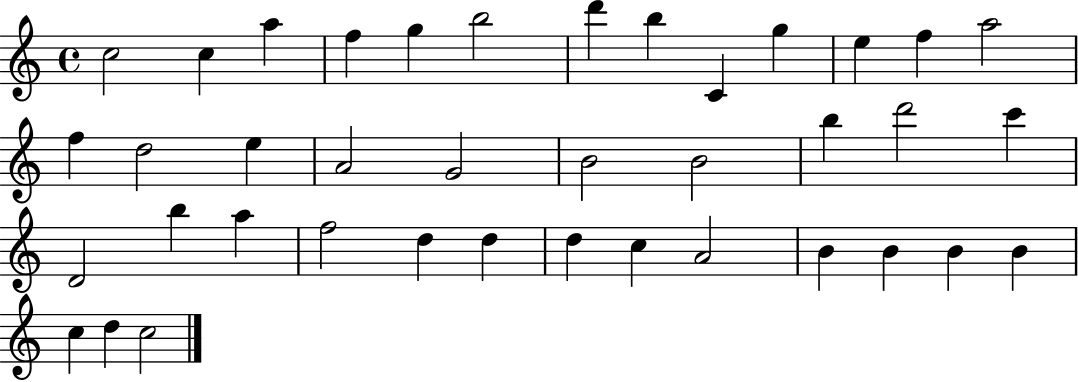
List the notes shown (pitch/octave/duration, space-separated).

C5/h C5/q A5/q F5/q G5/q B5/h D6/q B5/q C4/q G5/q E5/q F5/q A5/h F5/q D5/h E5/q A4/h G4/h B4/h B4/h B5/q D6/h C6/q D4/h B5/q A5/q F5/h D5/q D5/q D5/q C5/q A4/h B4/q B4/q B4/q B4/q C5/q D5/q C5/h